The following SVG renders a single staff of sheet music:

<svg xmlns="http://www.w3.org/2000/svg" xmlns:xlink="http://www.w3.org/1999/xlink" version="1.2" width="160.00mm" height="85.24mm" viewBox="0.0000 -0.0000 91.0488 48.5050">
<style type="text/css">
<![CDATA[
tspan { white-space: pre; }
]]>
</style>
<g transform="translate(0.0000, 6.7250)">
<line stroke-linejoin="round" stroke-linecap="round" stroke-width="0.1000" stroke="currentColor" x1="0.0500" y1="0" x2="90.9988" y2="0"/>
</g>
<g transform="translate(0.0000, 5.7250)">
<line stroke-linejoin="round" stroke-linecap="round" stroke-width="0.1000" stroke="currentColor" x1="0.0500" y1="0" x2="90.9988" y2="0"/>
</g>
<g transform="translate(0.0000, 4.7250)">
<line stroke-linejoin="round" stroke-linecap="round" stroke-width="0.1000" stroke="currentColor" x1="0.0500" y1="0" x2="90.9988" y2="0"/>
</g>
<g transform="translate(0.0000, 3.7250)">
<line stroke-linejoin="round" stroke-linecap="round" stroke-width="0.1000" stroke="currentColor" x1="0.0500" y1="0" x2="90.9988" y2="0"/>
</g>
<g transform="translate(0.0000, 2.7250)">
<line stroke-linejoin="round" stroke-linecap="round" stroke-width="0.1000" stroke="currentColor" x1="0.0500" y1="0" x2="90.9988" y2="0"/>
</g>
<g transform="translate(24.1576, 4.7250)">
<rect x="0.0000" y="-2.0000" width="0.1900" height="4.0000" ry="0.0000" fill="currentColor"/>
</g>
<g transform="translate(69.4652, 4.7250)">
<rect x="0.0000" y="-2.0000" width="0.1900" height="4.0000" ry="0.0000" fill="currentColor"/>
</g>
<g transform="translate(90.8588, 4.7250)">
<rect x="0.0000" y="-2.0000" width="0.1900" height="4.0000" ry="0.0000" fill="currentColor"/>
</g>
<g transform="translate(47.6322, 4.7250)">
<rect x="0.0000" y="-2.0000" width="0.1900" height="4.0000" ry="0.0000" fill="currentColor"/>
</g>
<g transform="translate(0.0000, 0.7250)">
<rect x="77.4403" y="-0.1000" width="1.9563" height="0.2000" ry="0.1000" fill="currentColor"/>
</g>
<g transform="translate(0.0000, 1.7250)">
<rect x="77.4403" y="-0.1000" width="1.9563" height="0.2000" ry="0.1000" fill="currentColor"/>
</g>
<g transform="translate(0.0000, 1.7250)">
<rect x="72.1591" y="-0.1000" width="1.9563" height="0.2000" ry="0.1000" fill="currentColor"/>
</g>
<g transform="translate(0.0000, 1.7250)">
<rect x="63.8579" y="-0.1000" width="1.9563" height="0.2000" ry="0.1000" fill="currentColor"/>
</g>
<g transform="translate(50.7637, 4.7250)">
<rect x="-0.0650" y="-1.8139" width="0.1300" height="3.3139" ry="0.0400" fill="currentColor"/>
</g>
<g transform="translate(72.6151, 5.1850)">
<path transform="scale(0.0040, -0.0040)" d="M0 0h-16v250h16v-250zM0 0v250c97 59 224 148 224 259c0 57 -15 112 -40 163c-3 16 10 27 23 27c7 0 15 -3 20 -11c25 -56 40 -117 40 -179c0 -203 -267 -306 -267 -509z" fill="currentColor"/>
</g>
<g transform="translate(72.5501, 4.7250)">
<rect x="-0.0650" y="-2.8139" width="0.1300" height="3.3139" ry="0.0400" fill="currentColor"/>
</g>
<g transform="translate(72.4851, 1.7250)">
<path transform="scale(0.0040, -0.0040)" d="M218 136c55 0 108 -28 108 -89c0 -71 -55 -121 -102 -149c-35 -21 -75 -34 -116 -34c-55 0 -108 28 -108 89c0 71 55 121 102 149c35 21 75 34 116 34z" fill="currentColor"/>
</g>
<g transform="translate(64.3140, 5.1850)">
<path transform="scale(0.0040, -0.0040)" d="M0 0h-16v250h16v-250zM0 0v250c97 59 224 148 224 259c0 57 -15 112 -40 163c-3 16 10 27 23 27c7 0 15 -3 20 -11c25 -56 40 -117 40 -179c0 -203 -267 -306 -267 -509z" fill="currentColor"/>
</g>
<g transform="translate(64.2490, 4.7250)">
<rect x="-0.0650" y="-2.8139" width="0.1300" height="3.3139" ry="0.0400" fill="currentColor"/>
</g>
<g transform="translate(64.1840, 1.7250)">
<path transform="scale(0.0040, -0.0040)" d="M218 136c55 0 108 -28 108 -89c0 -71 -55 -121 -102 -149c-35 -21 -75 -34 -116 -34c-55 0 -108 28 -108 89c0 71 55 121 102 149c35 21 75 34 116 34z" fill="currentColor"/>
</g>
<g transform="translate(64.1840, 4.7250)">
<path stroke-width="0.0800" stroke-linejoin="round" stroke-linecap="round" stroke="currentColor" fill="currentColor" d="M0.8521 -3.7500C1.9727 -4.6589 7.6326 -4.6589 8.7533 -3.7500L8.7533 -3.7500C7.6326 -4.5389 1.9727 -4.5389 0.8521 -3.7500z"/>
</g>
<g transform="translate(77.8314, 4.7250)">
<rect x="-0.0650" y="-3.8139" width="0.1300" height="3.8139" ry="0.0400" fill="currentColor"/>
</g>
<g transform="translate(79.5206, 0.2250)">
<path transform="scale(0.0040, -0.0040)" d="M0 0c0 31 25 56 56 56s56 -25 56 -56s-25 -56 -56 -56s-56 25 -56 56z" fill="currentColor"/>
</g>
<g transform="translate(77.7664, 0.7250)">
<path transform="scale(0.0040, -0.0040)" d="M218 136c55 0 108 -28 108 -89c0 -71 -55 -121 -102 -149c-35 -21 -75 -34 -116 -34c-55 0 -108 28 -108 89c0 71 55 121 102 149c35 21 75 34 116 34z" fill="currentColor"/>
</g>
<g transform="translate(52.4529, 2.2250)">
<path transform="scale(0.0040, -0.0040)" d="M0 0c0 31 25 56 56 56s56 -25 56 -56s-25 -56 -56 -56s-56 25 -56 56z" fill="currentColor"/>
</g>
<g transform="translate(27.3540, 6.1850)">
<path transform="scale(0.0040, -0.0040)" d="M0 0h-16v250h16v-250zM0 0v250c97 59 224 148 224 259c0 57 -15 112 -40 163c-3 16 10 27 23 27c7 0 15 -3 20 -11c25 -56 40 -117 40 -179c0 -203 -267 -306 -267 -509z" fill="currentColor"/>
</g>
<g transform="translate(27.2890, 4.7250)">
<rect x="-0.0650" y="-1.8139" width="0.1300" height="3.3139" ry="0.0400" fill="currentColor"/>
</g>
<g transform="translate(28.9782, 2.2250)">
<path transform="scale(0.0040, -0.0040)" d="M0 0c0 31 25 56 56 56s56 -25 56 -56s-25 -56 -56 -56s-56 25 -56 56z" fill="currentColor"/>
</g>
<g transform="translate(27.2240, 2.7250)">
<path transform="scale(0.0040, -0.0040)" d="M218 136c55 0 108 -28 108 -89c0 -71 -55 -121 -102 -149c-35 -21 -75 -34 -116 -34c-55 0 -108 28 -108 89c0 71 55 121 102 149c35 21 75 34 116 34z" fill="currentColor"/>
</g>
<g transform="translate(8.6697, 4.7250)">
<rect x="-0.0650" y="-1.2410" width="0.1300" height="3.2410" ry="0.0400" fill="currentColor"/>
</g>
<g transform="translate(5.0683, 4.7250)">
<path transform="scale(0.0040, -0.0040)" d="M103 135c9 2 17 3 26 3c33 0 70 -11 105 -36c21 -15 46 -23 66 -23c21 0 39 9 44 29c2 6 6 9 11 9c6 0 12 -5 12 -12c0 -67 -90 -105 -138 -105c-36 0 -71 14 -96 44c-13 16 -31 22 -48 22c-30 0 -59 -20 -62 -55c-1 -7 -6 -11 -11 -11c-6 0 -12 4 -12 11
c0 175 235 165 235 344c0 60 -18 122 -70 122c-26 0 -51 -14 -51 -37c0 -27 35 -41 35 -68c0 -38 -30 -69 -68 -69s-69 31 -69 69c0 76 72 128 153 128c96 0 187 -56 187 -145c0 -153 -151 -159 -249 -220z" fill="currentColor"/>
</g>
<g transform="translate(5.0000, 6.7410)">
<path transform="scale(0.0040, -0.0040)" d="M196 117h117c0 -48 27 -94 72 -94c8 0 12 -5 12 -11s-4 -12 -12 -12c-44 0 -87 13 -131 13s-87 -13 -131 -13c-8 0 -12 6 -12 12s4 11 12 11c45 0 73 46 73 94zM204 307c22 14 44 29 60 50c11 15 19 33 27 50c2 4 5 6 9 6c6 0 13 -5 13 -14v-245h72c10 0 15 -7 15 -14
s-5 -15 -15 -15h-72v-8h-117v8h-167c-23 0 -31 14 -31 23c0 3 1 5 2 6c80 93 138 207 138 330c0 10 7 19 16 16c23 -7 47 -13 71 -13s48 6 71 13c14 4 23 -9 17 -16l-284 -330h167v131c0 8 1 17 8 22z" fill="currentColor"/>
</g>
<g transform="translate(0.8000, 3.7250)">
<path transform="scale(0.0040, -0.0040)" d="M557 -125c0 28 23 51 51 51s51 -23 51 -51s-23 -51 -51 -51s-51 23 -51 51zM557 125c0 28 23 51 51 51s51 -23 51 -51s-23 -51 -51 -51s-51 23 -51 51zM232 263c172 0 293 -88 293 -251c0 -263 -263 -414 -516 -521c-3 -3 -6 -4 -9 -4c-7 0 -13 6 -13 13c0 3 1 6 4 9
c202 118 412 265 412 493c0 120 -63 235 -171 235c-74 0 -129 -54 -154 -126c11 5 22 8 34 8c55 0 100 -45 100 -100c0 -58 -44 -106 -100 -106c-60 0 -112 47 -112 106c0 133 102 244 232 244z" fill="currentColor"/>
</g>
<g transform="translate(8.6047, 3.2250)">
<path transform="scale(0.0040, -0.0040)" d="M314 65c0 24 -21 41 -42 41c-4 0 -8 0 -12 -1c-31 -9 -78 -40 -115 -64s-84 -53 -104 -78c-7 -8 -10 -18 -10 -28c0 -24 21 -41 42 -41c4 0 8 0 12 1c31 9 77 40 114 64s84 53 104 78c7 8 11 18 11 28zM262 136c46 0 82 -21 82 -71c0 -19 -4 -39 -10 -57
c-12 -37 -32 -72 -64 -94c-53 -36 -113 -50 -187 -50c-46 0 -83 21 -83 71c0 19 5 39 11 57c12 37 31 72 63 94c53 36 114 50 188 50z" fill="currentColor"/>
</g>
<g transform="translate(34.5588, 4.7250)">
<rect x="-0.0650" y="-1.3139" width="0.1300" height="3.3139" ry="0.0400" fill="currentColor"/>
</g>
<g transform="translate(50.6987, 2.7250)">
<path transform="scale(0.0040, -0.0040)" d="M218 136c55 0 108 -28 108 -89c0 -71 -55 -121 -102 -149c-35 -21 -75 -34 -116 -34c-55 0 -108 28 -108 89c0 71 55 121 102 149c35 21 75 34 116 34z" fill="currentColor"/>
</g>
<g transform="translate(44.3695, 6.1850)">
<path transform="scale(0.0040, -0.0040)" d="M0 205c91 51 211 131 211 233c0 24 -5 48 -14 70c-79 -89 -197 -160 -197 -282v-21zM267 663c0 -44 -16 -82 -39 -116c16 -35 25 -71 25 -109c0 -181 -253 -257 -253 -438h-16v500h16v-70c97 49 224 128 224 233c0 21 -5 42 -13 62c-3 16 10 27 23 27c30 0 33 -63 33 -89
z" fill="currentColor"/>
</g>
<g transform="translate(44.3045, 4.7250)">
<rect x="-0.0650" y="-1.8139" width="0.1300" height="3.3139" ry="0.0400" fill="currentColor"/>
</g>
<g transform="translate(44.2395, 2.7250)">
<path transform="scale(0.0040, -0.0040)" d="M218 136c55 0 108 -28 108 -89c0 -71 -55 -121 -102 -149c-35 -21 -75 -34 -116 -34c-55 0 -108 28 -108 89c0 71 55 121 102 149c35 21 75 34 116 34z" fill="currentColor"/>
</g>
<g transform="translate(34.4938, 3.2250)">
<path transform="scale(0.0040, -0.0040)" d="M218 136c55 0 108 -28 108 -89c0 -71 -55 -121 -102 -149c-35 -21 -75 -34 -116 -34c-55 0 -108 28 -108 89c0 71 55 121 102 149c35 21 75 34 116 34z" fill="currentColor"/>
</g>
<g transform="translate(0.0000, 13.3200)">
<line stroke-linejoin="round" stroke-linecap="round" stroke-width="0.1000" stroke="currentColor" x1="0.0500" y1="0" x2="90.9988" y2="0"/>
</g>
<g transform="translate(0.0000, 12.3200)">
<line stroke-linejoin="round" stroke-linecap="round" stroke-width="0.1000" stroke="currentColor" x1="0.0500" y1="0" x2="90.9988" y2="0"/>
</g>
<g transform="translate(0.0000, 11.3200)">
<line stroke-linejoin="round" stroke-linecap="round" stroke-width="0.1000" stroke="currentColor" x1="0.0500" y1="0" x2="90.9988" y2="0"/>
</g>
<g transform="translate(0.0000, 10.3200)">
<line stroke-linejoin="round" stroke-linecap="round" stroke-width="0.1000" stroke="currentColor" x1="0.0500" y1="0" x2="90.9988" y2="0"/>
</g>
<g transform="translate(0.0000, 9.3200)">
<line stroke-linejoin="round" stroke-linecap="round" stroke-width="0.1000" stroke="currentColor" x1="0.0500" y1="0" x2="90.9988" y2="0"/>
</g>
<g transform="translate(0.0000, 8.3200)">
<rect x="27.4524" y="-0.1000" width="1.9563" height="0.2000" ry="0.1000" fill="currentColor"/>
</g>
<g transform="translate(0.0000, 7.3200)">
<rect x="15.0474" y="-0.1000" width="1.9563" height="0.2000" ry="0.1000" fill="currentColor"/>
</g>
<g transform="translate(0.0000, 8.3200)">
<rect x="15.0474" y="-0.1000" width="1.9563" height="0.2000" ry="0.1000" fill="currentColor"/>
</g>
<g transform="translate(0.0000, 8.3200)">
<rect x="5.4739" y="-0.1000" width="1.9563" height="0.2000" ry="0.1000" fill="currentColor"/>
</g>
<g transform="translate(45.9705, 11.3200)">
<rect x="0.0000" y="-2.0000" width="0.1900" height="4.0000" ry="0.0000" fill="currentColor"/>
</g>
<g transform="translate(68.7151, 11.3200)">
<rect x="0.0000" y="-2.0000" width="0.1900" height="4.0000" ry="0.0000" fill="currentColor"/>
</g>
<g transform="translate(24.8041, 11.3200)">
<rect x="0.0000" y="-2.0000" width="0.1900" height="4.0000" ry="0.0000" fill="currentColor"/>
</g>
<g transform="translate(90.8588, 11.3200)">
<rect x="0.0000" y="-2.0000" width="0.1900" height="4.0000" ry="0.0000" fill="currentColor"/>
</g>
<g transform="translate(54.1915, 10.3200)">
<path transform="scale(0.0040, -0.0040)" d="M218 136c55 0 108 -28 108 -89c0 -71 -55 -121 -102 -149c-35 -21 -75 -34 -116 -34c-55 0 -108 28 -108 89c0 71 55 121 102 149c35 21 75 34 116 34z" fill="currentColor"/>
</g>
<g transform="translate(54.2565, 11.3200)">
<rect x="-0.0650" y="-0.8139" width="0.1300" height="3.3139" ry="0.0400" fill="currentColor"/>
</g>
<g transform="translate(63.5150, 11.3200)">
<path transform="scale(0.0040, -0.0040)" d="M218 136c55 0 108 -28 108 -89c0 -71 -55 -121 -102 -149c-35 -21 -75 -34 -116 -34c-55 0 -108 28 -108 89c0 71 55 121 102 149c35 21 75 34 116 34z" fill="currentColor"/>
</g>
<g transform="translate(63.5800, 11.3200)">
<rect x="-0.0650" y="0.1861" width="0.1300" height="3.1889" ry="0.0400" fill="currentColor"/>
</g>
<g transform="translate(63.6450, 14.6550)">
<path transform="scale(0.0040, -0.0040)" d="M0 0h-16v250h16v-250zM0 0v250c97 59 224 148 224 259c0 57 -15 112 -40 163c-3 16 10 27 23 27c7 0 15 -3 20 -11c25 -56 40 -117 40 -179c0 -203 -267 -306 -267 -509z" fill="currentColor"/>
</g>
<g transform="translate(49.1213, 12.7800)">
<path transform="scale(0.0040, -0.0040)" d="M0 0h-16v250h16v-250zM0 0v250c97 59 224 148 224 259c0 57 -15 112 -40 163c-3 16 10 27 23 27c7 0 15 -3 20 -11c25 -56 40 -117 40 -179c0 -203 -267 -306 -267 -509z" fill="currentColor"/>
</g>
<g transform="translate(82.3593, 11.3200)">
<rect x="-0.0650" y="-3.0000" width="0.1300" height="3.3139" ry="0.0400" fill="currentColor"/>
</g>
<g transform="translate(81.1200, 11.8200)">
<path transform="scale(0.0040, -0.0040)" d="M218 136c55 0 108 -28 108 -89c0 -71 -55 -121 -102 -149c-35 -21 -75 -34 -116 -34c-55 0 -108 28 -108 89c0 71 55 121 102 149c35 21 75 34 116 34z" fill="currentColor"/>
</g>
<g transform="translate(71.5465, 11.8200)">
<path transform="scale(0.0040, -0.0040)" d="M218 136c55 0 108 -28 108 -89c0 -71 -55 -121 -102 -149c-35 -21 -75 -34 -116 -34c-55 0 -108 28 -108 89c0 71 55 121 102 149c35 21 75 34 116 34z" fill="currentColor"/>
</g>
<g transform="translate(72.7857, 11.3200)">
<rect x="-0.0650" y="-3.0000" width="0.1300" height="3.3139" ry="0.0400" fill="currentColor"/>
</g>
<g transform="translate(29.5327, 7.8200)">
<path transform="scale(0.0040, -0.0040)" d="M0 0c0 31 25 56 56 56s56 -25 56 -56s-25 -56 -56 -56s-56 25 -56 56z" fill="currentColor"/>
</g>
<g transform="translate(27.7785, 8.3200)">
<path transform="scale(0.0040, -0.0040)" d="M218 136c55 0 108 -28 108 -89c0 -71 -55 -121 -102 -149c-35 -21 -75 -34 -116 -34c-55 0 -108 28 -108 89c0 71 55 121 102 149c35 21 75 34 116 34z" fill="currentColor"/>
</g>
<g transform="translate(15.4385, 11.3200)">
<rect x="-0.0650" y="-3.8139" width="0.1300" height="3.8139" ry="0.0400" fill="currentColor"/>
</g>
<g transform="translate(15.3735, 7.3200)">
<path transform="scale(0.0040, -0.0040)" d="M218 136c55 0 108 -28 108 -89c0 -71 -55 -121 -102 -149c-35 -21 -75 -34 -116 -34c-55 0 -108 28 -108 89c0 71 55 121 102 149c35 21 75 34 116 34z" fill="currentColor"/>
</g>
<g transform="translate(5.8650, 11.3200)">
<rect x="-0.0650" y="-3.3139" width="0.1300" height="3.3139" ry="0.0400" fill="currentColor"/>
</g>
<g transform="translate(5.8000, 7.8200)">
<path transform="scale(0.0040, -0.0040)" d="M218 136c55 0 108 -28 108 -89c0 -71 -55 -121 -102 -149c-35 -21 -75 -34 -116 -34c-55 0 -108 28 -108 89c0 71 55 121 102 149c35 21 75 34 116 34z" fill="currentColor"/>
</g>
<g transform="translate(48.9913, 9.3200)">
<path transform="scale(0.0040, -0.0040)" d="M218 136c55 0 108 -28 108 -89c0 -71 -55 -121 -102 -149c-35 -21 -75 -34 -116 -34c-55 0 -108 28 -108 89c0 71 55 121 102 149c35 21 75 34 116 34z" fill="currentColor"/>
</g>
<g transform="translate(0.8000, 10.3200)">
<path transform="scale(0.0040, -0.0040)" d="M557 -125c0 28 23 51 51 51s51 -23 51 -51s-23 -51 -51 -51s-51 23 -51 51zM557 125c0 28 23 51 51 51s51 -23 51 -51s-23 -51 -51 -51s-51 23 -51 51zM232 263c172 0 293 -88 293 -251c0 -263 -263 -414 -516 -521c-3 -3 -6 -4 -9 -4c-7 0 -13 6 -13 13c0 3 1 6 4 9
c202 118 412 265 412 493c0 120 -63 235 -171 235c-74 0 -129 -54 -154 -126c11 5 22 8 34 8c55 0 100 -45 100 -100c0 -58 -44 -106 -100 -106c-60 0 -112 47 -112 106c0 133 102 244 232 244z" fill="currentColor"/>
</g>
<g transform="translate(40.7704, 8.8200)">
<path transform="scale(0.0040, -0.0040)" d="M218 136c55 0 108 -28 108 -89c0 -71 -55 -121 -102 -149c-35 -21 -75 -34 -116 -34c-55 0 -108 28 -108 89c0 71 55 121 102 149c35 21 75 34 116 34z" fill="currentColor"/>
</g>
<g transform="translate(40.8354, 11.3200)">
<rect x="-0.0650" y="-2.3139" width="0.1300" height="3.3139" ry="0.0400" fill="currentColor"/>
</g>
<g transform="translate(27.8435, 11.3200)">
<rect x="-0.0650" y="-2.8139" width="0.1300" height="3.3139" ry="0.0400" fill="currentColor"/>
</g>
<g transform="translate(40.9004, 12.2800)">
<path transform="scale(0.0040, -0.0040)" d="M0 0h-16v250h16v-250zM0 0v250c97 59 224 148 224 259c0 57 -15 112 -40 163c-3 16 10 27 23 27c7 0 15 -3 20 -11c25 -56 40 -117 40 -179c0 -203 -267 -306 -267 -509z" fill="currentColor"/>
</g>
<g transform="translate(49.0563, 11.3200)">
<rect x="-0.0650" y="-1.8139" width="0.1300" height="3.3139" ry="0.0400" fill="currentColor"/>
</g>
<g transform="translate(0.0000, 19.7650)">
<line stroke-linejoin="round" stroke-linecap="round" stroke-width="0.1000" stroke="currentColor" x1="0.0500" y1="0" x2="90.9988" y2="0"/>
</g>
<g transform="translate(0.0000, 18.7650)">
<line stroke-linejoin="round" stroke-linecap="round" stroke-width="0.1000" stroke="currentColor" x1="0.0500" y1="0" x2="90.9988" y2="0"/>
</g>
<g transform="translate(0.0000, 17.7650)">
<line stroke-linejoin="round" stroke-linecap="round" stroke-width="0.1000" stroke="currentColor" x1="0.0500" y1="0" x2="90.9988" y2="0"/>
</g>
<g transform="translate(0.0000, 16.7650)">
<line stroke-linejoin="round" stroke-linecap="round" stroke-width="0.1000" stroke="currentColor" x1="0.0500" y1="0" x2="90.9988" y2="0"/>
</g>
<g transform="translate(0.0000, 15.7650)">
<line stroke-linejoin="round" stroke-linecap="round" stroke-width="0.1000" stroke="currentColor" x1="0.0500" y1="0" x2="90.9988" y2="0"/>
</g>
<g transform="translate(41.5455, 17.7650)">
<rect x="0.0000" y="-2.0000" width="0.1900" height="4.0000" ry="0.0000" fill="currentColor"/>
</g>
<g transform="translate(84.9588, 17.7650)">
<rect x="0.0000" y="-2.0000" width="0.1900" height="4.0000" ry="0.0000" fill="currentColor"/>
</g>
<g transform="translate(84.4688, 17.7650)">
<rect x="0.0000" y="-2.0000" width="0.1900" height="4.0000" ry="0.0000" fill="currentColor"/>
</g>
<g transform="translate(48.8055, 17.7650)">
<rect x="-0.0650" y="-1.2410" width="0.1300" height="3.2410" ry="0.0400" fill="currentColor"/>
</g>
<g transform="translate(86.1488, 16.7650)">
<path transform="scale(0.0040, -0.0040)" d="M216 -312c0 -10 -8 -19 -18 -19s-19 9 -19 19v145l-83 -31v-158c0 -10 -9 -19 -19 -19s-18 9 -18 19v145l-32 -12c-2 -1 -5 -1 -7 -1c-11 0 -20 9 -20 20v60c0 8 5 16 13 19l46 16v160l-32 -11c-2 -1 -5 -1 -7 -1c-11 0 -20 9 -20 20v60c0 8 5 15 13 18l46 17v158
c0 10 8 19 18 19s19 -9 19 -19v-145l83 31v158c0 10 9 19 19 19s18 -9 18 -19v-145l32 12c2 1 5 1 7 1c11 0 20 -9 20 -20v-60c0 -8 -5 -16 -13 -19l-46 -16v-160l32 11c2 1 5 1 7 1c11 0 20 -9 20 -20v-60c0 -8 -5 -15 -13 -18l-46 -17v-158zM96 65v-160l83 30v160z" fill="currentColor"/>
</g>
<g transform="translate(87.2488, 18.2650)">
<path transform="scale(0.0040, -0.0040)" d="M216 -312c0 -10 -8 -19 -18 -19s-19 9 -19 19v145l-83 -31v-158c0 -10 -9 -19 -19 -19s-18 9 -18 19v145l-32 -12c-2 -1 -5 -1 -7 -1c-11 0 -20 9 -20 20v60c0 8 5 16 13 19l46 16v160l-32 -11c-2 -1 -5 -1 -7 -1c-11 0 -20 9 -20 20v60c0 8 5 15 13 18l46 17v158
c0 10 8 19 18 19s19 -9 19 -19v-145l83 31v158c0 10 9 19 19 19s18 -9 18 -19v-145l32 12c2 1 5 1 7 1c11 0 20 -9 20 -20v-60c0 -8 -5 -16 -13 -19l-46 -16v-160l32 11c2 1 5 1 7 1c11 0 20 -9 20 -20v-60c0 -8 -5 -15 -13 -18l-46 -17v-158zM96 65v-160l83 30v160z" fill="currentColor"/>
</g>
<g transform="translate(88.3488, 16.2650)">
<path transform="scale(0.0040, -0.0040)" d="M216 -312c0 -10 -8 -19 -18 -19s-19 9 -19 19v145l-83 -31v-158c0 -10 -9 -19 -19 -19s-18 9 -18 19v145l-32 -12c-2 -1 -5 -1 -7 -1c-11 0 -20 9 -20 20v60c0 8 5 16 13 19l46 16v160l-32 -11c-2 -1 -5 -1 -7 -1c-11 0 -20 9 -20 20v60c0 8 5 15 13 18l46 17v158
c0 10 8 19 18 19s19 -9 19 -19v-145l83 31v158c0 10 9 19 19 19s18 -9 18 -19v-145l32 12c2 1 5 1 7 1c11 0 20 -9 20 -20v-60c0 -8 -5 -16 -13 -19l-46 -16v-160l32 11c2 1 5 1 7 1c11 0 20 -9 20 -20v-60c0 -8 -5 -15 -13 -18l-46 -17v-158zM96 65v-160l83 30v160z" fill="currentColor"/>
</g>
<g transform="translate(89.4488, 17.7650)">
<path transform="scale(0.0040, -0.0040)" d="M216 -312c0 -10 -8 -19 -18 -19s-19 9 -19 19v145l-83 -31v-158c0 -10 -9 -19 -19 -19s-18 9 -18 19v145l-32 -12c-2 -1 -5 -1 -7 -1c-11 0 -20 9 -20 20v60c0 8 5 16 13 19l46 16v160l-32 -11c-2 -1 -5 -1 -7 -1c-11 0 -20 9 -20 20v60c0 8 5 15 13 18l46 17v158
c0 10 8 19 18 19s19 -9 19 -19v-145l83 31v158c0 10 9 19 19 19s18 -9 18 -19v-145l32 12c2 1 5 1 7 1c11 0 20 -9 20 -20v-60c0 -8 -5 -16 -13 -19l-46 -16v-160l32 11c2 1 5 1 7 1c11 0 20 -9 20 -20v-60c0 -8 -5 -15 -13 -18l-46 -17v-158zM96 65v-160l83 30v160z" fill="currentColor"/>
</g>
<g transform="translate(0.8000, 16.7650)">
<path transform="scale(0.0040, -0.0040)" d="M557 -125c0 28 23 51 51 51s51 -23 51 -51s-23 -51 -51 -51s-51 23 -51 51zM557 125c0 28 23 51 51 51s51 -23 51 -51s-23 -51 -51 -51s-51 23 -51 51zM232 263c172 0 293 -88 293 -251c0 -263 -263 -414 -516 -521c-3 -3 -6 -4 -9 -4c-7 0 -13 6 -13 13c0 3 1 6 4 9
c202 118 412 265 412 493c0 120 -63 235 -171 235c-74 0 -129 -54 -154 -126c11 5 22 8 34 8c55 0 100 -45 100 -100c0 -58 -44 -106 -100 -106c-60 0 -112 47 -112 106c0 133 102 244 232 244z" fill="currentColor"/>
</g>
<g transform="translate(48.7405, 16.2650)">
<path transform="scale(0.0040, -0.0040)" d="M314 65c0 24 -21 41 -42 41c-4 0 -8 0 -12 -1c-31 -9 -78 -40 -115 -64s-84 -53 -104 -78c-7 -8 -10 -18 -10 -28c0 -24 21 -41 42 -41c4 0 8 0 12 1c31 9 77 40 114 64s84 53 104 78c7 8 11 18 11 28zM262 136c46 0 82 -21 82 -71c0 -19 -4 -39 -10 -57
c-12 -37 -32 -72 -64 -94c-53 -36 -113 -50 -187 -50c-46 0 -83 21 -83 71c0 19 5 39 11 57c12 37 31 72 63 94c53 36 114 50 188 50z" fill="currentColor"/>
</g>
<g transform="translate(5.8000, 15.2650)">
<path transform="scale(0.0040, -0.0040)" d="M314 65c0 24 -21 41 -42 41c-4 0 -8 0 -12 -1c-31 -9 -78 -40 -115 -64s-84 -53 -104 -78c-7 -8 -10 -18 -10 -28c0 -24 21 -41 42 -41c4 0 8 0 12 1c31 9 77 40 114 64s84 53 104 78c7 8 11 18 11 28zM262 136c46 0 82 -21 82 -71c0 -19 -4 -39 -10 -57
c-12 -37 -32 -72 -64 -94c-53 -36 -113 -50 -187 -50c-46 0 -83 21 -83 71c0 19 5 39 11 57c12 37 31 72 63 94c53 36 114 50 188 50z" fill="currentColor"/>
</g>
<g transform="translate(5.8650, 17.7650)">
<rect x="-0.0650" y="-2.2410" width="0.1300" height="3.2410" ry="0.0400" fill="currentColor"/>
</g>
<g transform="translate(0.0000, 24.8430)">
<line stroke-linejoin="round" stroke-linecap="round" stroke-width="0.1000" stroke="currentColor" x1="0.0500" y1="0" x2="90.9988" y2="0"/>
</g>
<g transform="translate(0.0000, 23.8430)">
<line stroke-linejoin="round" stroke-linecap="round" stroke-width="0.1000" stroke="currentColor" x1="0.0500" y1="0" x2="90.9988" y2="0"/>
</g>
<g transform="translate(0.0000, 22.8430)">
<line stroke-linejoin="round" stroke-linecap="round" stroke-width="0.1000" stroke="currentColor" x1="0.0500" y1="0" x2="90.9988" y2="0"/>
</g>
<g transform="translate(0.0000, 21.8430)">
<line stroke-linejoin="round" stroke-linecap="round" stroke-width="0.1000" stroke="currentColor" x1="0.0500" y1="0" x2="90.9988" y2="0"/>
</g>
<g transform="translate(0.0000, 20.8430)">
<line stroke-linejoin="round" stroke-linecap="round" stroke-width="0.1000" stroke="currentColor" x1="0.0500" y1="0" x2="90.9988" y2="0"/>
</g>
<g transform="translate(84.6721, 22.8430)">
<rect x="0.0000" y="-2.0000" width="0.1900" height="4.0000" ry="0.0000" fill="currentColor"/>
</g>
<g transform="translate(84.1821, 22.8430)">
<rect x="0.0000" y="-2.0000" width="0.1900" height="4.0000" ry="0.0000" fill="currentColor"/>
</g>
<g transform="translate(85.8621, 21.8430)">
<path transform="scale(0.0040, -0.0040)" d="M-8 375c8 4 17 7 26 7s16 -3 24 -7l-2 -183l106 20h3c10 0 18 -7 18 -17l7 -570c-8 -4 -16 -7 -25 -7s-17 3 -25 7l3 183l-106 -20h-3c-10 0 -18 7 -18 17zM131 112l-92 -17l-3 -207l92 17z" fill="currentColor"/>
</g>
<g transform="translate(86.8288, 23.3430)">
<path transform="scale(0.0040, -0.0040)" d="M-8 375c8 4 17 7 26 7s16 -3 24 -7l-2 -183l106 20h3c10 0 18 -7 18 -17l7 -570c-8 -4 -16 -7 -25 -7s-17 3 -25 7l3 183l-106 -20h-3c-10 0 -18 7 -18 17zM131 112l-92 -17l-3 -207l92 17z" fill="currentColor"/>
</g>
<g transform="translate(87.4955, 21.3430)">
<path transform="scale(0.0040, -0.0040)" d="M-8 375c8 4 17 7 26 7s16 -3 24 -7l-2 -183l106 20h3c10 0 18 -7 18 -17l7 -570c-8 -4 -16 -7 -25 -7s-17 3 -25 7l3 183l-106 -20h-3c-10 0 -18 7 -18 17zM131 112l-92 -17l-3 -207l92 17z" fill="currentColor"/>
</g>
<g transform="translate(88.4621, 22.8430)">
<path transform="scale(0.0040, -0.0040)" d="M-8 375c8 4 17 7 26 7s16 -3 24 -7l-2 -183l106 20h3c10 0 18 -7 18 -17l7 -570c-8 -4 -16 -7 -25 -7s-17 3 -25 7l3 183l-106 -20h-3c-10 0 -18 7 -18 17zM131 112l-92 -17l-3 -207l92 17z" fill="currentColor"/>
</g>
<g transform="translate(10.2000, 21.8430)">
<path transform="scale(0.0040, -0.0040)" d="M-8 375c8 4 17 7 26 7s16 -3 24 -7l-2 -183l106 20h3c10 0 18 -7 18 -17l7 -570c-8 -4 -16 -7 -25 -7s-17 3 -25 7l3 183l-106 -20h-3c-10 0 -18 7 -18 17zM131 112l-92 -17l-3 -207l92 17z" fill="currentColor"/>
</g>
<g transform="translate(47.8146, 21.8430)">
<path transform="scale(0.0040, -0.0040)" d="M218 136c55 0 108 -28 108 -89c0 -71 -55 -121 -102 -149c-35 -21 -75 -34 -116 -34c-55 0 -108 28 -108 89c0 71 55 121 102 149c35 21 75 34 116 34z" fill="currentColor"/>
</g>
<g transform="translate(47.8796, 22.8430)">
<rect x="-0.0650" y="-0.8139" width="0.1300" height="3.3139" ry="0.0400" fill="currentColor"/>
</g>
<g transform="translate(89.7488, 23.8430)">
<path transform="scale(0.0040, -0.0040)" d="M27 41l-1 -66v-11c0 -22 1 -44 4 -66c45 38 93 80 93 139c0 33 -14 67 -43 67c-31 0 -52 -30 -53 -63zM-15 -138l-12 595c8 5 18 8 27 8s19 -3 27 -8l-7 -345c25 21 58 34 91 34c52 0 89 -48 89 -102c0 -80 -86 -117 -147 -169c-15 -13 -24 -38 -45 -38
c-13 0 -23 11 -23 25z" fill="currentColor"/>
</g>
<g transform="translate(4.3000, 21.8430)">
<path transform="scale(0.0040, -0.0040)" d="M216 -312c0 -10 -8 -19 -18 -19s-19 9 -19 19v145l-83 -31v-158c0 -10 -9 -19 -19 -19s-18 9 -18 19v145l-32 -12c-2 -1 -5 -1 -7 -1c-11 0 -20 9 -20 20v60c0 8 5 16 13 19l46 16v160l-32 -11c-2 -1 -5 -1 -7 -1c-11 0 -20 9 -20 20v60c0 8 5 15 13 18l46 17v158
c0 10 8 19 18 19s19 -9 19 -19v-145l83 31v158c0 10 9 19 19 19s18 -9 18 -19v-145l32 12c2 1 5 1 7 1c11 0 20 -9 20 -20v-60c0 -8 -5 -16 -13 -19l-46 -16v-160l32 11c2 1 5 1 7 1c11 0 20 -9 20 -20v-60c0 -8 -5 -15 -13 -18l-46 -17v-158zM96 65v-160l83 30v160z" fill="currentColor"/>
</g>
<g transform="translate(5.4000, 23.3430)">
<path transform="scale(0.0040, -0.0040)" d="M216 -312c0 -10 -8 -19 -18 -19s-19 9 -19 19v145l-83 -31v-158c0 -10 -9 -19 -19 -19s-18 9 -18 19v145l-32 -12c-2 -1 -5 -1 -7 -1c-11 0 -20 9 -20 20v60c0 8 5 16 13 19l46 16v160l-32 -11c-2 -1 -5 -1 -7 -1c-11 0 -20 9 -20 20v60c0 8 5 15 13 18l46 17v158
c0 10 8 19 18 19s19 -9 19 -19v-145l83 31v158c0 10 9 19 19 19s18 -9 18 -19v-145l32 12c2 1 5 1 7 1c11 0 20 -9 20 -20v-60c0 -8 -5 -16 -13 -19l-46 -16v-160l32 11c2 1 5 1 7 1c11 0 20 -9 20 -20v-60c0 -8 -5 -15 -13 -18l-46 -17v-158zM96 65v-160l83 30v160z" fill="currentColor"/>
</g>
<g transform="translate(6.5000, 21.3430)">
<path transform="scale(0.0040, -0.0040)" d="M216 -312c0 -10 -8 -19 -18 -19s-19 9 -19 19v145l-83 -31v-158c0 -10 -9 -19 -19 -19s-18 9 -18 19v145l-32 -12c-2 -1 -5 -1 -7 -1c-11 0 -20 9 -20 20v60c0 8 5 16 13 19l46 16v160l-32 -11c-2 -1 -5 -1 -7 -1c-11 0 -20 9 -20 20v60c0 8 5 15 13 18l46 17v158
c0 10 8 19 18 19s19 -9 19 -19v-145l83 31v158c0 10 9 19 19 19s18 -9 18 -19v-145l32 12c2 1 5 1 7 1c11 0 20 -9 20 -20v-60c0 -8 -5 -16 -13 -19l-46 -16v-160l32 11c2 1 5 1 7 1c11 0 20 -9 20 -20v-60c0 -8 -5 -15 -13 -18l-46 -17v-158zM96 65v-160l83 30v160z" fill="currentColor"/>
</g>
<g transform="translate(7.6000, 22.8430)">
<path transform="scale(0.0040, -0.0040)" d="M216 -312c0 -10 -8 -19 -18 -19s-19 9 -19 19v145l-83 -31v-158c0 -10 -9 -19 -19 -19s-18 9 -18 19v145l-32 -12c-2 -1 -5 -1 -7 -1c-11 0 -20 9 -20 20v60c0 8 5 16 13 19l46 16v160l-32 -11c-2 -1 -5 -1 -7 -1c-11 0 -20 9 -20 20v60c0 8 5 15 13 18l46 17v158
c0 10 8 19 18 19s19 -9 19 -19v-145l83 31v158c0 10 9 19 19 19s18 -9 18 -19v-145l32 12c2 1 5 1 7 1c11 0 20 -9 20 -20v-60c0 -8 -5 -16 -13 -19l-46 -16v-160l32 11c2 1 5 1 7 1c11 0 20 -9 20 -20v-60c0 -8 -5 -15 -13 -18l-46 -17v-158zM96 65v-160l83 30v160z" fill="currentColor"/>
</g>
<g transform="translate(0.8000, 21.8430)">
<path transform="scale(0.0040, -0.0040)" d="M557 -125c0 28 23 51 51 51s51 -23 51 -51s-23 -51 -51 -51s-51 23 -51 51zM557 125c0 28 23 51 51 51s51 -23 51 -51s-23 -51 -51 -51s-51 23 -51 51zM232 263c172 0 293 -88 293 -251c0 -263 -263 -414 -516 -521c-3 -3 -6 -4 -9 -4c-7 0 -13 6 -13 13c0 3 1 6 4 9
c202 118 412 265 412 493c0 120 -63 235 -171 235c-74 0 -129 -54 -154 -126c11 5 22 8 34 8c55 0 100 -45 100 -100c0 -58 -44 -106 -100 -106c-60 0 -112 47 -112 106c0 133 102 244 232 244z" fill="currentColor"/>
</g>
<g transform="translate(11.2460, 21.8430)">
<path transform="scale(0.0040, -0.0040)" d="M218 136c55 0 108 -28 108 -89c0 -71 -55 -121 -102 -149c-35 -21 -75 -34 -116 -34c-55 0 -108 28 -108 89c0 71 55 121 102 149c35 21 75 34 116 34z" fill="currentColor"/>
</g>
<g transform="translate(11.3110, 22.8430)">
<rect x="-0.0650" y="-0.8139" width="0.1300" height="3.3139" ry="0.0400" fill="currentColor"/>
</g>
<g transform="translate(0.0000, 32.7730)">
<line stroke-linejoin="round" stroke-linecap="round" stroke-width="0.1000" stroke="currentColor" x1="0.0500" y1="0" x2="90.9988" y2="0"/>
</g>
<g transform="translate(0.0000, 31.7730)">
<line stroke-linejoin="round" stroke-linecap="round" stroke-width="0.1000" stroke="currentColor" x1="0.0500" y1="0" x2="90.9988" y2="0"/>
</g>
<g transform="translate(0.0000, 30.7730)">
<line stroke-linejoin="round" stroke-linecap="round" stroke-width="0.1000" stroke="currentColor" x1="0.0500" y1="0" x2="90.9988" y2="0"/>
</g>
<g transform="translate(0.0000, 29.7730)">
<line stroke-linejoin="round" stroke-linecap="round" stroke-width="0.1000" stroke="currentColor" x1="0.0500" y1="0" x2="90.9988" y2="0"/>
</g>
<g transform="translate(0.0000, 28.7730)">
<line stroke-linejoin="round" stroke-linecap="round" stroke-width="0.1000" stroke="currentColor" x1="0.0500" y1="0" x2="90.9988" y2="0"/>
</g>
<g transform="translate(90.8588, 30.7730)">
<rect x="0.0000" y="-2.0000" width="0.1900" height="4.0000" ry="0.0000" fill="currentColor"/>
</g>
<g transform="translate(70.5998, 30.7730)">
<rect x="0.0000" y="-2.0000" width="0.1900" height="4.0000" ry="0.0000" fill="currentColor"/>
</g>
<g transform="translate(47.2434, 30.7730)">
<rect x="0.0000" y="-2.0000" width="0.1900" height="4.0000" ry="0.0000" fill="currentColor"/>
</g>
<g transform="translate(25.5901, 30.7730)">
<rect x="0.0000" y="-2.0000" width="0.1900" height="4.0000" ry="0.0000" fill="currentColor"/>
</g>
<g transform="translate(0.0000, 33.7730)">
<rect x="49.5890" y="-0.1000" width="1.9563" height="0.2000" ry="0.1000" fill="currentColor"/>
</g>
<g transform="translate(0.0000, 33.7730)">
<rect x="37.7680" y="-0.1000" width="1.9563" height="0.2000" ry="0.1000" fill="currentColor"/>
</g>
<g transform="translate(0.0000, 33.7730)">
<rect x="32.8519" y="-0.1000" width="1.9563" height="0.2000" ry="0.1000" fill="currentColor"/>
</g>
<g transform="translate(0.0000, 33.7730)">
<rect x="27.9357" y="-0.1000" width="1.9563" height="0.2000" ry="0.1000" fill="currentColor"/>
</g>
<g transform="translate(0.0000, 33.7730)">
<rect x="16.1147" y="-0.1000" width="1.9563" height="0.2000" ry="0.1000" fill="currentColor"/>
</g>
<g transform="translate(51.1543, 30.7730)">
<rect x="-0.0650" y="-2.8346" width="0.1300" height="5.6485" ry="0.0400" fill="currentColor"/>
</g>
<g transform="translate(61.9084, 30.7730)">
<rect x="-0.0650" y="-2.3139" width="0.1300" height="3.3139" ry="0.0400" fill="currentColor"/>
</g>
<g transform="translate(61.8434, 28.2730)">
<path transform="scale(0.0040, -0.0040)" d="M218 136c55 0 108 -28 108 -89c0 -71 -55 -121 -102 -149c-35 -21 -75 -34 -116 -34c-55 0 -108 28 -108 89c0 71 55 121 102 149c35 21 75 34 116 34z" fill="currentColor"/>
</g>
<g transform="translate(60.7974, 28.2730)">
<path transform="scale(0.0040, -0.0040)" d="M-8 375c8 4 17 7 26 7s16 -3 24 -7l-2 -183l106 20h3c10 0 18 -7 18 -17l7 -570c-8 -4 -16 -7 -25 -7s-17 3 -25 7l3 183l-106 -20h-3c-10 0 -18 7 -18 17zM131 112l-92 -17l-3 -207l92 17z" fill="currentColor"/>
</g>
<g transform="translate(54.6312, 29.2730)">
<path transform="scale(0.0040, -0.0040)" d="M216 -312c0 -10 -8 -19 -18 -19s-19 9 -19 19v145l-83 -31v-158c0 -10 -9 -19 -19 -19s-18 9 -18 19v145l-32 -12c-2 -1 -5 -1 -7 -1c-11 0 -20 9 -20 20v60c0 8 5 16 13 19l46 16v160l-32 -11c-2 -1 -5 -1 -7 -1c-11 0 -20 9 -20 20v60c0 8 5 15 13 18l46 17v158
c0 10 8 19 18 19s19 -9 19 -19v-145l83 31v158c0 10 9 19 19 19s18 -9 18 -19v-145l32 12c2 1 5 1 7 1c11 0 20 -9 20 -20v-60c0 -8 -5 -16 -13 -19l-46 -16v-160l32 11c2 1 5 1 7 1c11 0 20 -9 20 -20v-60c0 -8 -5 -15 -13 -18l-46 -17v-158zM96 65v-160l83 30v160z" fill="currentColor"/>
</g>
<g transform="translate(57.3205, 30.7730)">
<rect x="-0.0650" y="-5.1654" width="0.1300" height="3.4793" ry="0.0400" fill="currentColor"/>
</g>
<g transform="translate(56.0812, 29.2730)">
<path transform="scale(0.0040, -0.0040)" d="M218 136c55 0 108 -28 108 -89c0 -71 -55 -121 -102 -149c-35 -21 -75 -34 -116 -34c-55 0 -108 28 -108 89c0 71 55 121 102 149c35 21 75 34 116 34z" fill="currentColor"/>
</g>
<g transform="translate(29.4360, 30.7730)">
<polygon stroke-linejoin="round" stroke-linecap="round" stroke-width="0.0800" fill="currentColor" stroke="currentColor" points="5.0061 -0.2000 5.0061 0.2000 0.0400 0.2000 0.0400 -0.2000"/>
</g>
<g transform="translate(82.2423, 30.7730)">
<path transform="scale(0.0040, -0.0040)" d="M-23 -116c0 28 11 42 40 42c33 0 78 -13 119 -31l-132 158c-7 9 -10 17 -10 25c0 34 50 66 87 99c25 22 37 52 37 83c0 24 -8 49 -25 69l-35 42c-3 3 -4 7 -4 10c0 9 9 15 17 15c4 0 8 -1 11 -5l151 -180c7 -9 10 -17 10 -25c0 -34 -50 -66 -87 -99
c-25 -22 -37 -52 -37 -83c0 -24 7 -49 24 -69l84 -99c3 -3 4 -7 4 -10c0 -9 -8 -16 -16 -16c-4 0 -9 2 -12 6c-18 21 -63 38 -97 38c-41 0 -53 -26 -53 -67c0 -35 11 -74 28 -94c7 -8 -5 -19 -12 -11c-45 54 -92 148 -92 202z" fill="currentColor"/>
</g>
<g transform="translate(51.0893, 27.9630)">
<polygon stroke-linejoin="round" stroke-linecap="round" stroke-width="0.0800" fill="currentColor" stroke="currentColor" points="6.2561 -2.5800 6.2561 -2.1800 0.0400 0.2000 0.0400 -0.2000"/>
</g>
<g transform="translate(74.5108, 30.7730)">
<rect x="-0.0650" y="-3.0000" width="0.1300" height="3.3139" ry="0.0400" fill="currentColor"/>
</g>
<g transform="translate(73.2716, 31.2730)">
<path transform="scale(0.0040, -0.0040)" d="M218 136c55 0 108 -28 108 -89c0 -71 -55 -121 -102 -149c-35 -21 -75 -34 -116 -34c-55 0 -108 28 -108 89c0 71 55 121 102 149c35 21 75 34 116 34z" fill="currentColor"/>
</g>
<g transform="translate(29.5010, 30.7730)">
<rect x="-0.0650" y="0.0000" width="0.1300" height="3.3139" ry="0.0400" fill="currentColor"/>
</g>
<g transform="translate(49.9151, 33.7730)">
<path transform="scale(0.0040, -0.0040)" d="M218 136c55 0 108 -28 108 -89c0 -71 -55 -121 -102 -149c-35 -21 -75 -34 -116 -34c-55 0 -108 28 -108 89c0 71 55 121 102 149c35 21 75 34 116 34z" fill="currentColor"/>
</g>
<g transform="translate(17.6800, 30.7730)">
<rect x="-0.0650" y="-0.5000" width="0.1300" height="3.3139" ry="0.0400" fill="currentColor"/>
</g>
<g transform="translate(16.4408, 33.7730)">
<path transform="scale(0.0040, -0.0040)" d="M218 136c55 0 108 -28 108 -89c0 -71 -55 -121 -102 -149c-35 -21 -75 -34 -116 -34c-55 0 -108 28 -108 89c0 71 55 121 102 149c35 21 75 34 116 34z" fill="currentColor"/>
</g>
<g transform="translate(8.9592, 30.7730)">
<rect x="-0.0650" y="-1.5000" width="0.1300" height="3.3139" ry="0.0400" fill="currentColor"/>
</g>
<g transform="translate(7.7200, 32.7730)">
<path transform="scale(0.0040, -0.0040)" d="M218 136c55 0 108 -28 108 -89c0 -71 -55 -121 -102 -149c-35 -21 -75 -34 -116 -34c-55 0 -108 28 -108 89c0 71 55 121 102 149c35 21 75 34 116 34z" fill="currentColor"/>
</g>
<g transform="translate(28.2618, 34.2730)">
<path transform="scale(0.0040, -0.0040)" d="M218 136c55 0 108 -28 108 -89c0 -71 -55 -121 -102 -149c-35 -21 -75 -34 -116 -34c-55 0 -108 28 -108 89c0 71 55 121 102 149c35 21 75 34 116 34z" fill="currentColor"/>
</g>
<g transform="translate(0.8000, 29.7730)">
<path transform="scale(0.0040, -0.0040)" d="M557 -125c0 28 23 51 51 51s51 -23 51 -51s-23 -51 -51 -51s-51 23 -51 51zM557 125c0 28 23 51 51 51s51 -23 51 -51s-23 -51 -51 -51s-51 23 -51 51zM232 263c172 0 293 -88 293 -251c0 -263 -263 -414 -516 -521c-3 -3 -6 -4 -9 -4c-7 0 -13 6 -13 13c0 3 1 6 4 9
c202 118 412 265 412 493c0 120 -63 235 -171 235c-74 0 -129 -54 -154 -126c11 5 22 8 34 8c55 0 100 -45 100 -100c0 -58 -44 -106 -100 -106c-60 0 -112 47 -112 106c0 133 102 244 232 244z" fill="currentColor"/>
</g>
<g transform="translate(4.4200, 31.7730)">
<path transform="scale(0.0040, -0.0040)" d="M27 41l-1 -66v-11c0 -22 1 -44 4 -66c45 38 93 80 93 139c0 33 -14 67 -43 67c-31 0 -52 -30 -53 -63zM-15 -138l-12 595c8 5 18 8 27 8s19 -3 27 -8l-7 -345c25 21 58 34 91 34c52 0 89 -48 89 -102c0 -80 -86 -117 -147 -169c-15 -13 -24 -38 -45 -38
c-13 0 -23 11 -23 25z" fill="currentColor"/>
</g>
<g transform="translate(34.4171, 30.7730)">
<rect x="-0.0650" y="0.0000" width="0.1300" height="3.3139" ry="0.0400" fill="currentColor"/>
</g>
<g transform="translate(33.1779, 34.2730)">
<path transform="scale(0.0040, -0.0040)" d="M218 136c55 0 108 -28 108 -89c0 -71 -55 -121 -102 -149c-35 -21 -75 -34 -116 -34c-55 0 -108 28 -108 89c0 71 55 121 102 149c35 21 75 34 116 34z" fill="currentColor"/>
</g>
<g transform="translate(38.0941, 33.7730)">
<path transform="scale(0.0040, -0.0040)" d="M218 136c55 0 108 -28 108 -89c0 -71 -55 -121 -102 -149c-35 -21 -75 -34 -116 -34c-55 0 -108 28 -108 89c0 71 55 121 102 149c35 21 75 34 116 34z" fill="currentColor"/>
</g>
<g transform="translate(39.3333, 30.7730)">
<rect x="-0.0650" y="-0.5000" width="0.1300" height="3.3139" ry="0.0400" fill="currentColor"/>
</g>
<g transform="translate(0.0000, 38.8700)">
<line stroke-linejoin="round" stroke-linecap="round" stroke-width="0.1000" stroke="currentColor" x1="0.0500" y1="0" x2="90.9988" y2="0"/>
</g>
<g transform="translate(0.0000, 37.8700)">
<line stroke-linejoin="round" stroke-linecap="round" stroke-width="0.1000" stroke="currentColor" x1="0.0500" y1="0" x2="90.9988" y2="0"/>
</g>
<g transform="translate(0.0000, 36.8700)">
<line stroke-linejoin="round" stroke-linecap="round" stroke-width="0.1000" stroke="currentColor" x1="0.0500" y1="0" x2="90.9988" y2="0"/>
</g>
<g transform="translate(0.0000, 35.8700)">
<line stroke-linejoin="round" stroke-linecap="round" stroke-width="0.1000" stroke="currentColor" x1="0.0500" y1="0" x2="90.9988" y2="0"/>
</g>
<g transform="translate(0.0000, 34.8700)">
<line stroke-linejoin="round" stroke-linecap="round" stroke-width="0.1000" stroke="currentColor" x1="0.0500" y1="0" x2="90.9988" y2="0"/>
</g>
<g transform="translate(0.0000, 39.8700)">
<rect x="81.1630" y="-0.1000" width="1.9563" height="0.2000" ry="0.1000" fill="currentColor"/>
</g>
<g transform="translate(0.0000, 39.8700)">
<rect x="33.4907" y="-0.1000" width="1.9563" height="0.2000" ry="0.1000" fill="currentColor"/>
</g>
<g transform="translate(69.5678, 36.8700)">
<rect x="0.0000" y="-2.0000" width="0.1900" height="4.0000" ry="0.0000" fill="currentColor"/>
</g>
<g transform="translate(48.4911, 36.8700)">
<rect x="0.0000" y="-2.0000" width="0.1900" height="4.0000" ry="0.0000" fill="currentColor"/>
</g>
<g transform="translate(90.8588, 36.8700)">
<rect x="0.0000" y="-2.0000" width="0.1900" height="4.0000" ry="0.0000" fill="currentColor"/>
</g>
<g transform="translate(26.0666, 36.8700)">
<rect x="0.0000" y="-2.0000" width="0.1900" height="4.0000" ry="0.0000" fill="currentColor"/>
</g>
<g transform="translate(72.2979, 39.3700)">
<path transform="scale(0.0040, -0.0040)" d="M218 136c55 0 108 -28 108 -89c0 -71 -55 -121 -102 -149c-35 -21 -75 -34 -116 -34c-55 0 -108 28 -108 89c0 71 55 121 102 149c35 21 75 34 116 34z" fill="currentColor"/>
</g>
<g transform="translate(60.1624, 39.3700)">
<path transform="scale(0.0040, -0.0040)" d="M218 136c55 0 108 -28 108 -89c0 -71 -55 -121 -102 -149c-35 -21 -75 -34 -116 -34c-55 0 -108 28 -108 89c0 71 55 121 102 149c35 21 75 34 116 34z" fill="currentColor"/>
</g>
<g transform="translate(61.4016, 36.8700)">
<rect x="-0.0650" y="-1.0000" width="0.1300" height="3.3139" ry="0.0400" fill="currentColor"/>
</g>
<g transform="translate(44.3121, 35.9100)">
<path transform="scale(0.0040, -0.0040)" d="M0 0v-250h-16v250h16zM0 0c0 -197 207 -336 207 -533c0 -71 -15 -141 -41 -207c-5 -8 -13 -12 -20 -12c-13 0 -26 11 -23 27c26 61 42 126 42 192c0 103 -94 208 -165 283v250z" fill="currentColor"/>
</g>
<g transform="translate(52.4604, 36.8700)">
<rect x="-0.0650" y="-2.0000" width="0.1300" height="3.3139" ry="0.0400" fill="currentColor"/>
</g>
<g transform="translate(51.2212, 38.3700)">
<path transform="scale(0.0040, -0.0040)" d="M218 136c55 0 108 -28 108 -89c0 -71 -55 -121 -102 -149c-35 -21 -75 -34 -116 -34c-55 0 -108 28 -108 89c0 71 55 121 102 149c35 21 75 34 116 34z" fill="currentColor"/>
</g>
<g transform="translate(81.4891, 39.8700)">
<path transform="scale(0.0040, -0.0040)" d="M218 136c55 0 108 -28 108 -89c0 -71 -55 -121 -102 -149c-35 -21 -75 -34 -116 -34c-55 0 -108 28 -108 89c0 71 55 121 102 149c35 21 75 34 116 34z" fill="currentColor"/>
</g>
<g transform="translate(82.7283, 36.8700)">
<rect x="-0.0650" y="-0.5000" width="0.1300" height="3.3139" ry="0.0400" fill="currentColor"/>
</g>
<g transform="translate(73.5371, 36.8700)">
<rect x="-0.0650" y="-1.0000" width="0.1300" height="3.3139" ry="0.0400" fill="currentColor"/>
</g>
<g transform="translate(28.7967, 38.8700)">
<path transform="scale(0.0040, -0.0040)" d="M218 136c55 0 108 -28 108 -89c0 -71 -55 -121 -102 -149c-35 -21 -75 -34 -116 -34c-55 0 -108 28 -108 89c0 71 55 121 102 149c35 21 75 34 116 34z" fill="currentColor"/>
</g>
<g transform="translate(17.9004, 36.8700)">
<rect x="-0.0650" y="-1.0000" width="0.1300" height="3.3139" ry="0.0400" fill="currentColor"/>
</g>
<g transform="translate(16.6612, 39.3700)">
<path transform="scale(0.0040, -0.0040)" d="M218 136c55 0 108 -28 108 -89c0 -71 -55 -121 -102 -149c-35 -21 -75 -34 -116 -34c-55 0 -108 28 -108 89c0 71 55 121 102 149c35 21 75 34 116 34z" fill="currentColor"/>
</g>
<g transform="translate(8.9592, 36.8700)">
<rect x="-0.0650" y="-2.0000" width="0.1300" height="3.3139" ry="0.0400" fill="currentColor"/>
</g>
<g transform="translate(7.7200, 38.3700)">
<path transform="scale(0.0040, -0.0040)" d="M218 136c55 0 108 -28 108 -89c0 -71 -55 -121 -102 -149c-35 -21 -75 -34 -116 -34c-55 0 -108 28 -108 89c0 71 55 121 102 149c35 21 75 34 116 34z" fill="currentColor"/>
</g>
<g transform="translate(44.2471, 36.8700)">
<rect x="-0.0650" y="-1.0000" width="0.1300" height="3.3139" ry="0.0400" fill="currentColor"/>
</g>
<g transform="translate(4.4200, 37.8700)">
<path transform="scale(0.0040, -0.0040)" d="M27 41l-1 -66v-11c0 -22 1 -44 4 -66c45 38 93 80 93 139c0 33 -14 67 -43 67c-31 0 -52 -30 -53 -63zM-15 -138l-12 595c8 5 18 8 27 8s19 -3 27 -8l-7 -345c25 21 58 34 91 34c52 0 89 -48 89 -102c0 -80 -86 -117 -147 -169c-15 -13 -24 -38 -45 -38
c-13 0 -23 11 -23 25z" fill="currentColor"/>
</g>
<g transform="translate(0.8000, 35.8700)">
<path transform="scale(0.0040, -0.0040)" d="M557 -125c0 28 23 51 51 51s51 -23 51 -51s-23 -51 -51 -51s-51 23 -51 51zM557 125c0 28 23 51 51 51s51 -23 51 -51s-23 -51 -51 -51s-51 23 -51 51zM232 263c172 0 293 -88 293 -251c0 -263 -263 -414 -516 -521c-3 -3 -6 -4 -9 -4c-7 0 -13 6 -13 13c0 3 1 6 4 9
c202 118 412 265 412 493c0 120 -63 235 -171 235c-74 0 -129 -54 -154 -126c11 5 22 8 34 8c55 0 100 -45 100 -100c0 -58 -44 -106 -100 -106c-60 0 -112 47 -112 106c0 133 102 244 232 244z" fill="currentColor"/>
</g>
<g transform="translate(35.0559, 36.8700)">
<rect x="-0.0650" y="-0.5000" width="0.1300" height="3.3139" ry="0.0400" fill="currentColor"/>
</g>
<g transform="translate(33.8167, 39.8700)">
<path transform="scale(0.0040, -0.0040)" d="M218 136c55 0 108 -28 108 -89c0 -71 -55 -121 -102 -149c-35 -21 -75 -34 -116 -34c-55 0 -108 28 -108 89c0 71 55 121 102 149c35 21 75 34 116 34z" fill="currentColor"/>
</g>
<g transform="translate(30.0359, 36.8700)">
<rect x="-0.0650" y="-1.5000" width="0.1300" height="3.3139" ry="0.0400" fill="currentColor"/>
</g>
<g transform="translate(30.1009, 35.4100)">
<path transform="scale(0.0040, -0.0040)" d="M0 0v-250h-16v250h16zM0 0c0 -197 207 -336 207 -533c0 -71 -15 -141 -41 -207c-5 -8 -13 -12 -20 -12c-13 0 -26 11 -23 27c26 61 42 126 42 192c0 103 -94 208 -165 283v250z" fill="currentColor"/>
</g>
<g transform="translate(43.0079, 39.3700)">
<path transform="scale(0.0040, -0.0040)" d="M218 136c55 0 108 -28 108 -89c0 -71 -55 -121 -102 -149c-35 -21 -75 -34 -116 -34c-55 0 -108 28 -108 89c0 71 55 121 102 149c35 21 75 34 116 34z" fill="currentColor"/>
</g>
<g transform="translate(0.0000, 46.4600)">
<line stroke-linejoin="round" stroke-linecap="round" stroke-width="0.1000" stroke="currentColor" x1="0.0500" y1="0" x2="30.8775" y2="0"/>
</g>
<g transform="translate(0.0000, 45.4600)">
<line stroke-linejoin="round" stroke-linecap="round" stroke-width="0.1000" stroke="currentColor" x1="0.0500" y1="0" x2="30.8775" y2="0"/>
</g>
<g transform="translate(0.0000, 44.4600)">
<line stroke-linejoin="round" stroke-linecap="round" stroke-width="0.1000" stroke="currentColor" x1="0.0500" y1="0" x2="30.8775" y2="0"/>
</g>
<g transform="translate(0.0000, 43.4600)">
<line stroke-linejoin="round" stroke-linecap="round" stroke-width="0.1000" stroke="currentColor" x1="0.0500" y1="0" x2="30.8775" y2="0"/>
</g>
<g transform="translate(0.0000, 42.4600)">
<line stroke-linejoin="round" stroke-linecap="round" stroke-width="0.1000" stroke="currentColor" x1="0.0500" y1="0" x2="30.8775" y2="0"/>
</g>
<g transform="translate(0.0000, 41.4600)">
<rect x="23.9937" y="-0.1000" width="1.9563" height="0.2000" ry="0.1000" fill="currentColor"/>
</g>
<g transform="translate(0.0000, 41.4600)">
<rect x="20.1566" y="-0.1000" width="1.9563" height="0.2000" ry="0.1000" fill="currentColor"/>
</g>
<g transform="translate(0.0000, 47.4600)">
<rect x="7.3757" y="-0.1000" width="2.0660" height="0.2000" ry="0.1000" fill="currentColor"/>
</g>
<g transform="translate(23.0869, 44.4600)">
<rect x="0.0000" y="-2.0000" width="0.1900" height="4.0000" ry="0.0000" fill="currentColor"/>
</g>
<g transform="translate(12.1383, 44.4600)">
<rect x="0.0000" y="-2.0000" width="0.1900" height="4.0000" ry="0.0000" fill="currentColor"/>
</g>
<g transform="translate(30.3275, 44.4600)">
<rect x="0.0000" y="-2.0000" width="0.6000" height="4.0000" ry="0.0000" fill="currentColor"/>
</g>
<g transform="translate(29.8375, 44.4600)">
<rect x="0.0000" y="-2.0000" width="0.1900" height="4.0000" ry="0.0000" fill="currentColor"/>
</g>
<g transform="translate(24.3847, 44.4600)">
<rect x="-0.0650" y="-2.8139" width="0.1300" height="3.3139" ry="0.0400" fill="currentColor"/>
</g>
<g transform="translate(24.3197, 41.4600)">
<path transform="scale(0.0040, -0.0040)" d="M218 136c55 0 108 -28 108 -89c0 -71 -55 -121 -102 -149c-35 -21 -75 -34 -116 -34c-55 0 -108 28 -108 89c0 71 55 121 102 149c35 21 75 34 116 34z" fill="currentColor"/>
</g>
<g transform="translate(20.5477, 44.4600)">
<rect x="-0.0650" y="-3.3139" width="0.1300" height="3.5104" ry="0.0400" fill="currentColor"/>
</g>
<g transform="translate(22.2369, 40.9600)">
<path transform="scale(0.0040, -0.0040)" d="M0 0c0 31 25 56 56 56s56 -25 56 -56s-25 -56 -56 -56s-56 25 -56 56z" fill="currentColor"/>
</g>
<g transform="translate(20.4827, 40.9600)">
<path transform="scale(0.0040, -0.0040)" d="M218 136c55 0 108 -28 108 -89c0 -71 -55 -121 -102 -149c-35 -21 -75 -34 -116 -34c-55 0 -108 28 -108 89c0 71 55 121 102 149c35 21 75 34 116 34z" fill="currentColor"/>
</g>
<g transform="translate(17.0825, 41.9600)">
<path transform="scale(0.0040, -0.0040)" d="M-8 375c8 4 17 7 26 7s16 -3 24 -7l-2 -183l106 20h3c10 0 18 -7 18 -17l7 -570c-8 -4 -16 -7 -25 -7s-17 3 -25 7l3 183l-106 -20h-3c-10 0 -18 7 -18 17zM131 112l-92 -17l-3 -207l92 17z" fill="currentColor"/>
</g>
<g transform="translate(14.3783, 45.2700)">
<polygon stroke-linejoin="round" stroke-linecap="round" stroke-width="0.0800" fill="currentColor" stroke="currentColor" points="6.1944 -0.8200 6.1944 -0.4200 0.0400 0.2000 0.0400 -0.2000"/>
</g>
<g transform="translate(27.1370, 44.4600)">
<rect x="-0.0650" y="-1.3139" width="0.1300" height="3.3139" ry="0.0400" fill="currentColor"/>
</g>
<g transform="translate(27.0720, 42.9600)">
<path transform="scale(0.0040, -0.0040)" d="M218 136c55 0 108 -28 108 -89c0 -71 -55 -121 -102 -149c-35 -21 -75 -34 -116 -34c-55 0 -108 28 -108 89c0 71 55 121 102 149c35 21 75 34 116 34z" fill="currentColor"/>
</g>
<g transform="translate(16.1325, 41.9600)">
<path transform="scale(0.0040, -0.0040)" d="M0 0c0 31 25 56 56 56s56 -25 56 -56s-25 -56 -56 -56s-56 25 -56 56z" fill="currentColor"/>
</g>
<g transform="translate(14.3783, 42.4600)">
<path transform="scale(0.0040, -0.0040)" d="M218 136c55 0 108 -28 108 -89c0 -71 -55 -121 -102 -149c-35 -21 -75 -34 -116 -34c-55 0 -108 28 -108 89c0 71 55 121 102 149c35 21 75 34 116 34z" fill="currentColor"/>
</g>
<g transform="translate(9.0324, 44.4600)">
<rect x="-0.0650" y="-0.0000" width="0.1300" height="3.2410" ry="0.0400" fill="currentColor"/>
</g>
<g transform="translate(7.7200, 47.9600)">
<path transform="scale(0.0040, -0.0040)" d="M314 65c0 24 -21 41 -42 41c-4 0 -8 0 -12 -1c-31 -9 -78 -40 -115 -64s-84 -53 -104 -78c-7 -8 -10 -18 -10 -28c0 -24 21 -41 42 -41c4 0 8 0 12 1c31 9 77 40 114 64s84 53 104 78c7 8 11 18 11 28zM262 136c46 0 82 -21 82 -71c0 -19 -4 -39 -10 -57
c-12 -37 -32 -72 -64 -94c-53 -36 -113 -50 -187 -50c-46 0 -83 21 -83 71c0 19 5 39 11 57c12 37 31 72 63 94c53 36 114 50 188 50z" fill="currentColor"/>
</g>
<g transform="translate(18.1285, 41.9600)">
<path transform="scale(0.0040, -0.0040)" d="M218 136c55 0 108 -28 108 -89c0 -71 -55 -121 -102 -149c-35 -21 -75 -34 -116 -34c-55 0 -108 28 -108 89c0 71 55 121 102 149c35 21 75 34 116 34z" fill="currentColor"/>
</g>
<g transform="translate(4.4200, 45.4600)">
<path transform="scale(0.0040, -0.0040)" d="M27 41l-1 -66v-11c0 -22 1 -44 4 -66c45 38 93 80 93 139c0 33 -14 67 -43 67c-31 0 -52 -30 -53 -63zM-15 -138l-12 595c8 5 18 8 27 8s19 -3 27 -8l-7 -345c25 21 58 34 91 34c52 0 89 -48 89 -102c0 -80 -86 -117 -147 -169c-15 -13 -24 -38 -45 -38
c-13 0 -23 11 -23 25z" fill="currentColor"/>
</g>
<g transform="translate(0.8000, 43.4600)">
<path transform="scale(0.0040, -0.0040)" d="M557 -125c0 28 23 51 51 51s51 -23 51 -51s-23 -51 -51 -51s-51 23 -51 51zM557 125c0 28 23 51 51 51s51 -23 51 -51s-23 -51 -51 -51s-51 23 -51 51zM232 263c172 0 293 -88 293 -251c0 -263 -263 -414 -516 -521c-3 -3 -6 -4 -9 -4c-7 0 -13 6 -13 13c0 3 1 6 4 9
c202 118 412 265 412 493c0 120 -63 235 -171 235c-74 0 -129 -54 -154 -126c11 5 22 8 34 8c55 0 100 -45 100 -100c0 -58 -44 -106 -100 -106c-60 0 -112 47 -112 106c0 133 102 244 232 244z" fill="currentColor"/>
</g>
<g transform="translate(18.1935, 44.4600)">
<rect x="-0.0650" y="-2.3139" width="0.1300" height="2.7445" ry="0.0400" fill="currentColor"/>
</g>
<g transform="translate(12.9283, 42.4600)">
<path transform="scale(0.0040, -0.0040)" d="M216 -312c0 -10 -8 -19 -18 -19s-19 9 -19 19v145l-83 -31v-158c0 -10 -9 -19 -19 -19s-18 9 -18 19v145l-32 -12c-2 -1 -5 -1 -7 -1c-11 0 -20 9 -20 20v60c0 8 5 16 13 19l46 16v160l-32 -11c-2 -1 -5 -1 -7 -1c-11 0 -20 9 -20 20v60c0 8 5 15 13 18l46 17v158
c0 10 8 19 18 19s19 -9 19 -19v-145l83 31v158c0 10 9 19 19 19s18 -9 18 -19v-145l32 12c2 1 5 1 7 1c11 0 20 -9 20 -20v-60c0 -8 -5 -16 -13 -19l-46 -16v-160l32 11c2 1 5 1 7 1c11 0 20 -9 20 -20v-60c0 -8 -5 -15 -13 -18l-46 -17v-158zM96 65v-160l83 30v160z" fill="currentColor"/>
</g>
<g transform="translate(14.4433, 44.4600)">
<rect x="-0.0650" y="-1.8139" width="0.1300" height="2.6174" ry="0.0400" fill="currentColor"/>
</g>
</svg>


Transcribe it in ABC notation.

X:1
T:
M:2/4
L:1/8
K:C clef=bass
G,4 | A,3/2 G,2 A,/2 | A,3 C- | C E3 |
D2 E2 | C3 B, | A, F,2 D, | C,2 C,2 |
B,4 | G,4 ||
K:E clef=bass
=F,2 =F,2 ||
K:F clef=bass
G,,2 E,,2 | D,, D,, E,,2 | E,, ^G, =B,2 | C,2 z2 |
A,,2 F,,2 | G,, E,,2 F,, | A,,2 F,,2 | F,,2 E,,2 |
D,,4 | ^A,3/2 =B, D3/2 | C2 G,2 |]